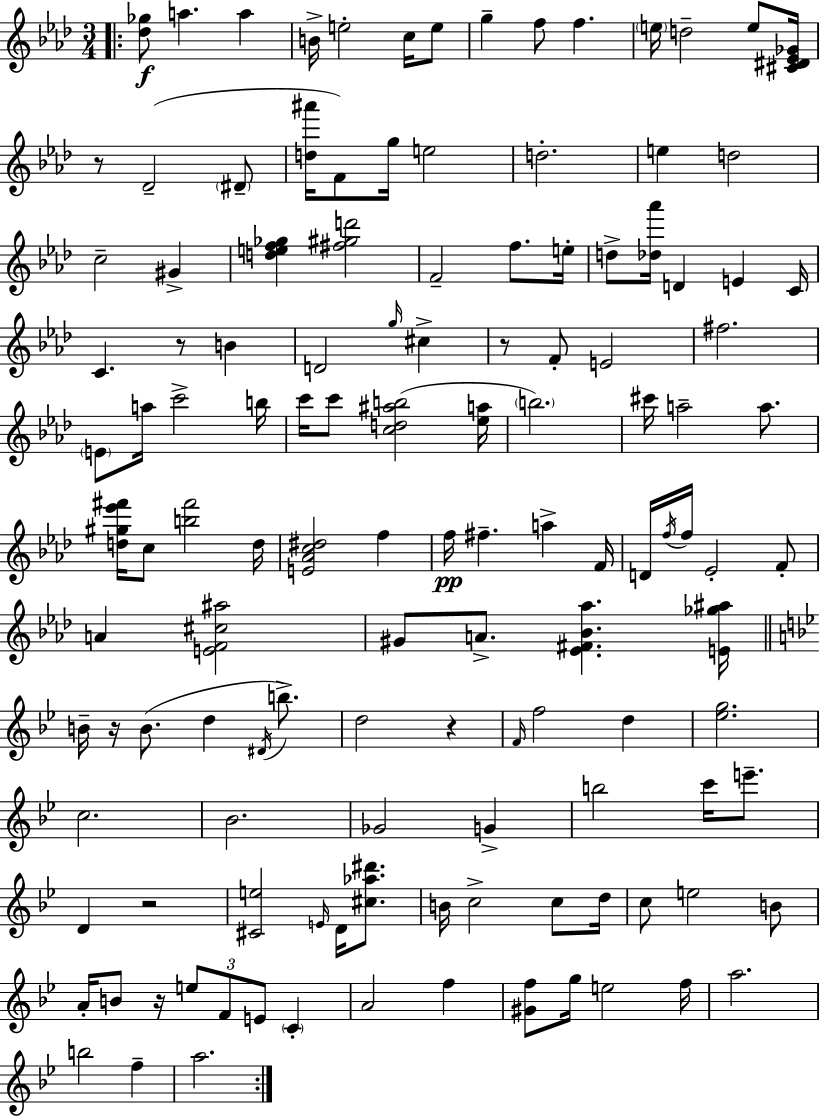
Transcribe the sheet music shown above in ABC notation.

X:1
T:
M:3/4
L:1/8
K:Fm
|: !f![d_g] =a3 =a2 | !accent!=B/2 .=e4 c/2 =e | !tenuto!g2 f f3 | =e/2 !tenuto!=d4 =e [^C^D_E_G]/2 |
z (!tenuto!D4 !tenuto!^D | [=d^a']/2 F) g/2 =e4 | .=d6 | =e2 =d4 |
!tenuto!c4 !accent!^G2 | [=d=ef_g]2 [^f^g=d']4 | !tenuto!F4 f3/2 .=e/2 | !accent!=d [_da']/2 =D2 =E2 C/2 |
C3 z =B2 | =D4 {g/2} !accent!^c2 | z .F =E4 | ^f6 |
=E =a/2 !accent!c'4 =b/2 | c'/2 c' ([c=d^a=b]4 [e=a]/2 | =b6) | ^c'/2 !tenuto!=a4 =a3/2 |
[=d^ge'^f']/2 c [=b^f']4 =d/2 | [=EAc^d]4 f2 | !pp!f/2 !tenuto!^f3 !accent!=a2 =F/2 | =D/2 {/f/2} f/2 .E4 .F |
=A2 [=EF^c^a]4 | ^G !accent!=A3/2 [E^FB_a]3 [=E_g^a]/2 ||
K:Gm
!tenuto!=B/2 z/2 (=B3/2 d2 {/^D/2} !accent!=b3/2) | d4 z2 | {F/2} f4 d2 | [eg]6 |
c6 | B6 | _G4 !accent!=G2 | =b4 c'/2 !tenuto!=e'3/2 |
D2 z4 | [^C=e]4 {=E/2} D/2 [^c_a^d']3/2 | =B/2 !accent!c4 c d/2 | c =e4 =B |
.A/2 =B z/2 (3=e F =E .C2 | A4 f2 | [^Gf] =g/2 =e4 f/2 | a6 |
=b4 !tenuto!f2 | a6 :|